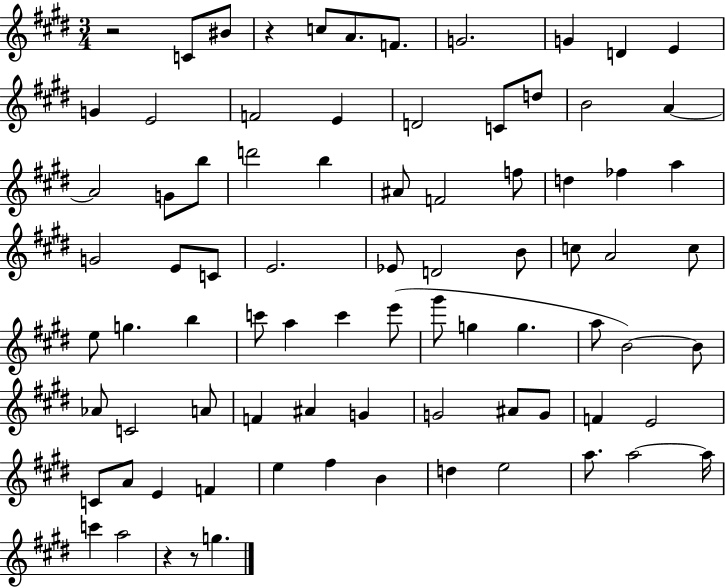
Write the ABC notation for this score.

X:1
T:
M:3/4
L:1/8
K:E
z4 =C ^B | z2 =c A3/2 =F3/2 | =G6 | =G2 =D2 E2 |
=G2 E4 | =F4 E2 | =D4 =C =d | B4 A2- |
A4 =G b | =d'4 b2 | ^A =F4 =f | =d2 _f2 a2 |
=G4 E =C | E6 | _E =D4 B | =c A4 =c |
e =g3 b2 | =c' a2 =c'2 (e' | g' =g2 =g3 | a B4-) B |
_A =C4 =A | =F2 ^A2 =G2 | =G4 ^A =G | =F2 E4 |
=C A E2 =F2 | e2 f2 B2 | =d2 e4 | a3/2 a4- a/2 |
=c'2 a4 | z2 z =g3 |]